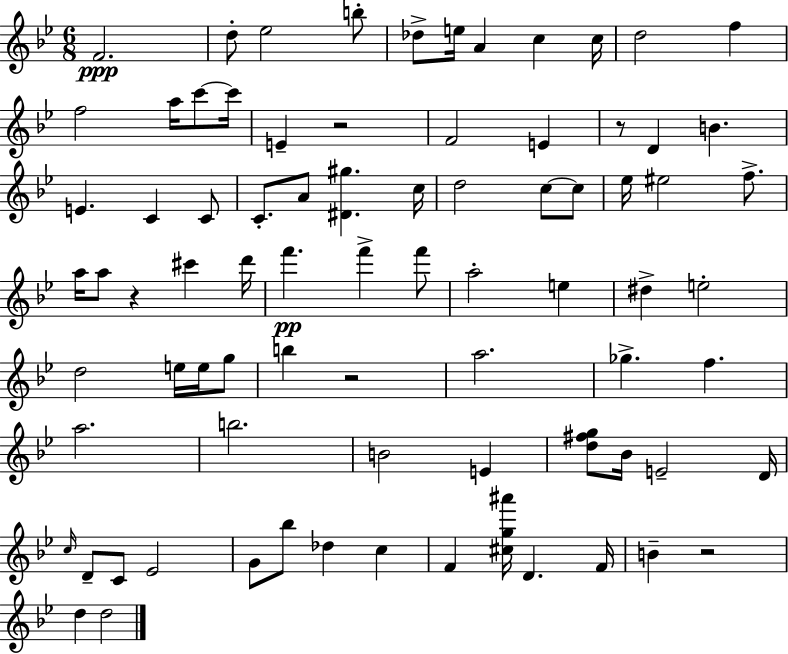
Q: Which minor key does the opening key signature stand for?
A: G minor